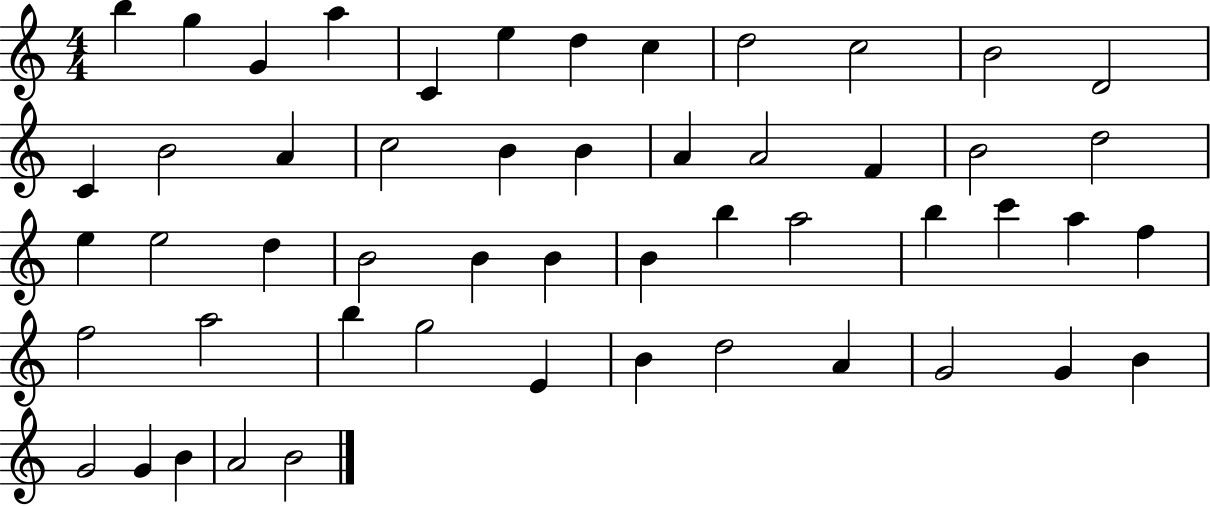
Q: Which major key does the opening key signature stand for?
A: C major